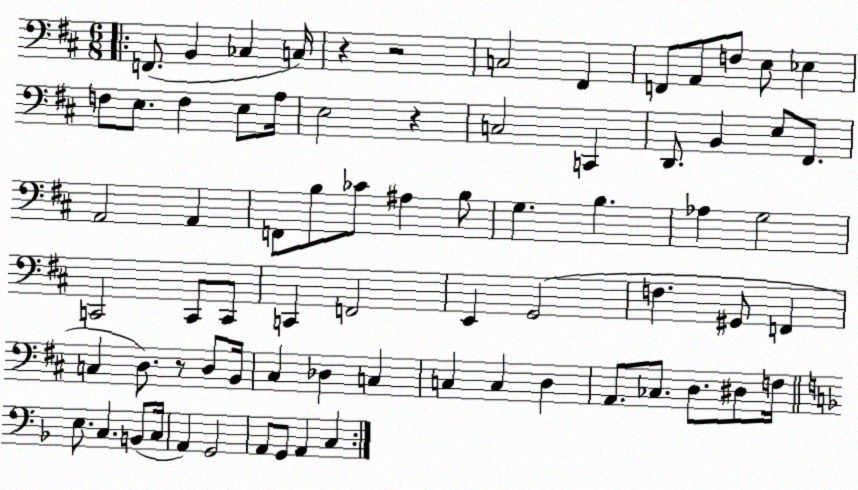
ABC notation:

X:1
T:
M:6/8
L:1/8
K:D clef=bass
|: (=F,,3/2 B,,2 _C,2 =C,/2) | z2 z4 | =C,4 F,,2 | =F,, A,, =F, E, _E,2 |
=F, E,3/2 =F,2 E, A,/2 | E,4 z2 | =C,4 =C,,2 | D,,3/2 B,,2 E, F,,3/2 |
A,,4 A,,2 | =F,, B, _C ^A,2 B, | G,3 B,3 | _A,2 G,4 |
=C,,4 =C,, =C,, | =C,,2 =F,,4 | E,,2 (G,,4 | =F,3 ^G,, =F,,2 |
=C,2 D,3/2) z D, B,,/2 | C,2 _D,2 =C,2 | =C,2 =C,2 D,2 | A,,3/2 _C,3/2 D,3/2 ^D, =F,/2 ||
K:F clef=bass
E,3/2 C,3 (=B,, C,/2 | A,,2) G,,4 | A,, G,, A,,2 C,2 :|